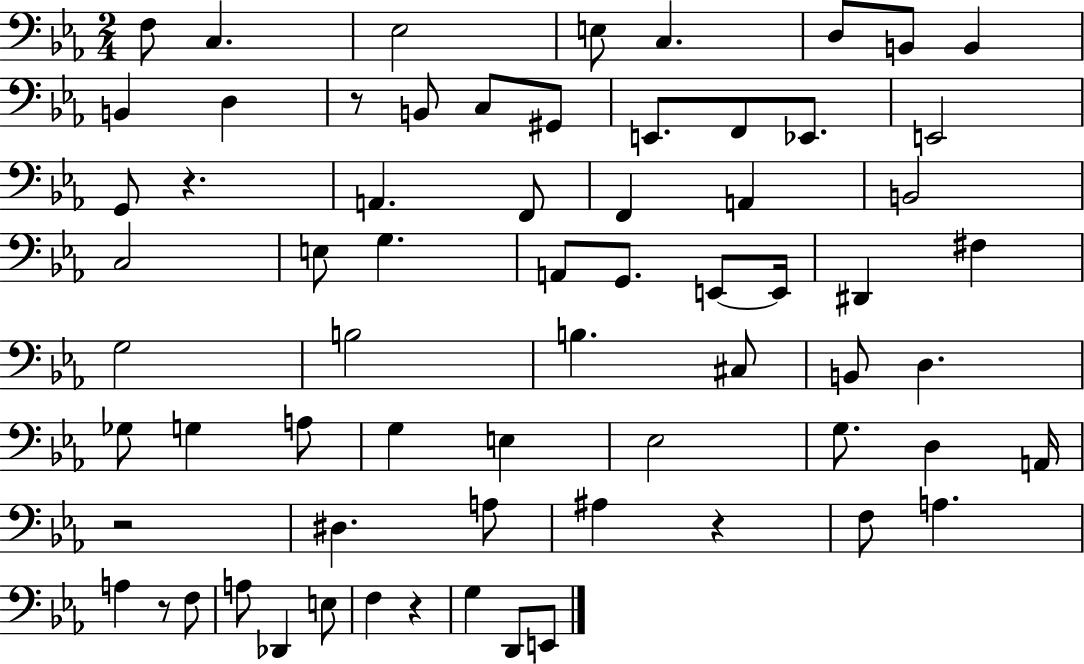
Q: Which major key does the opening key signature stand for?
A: Eb major